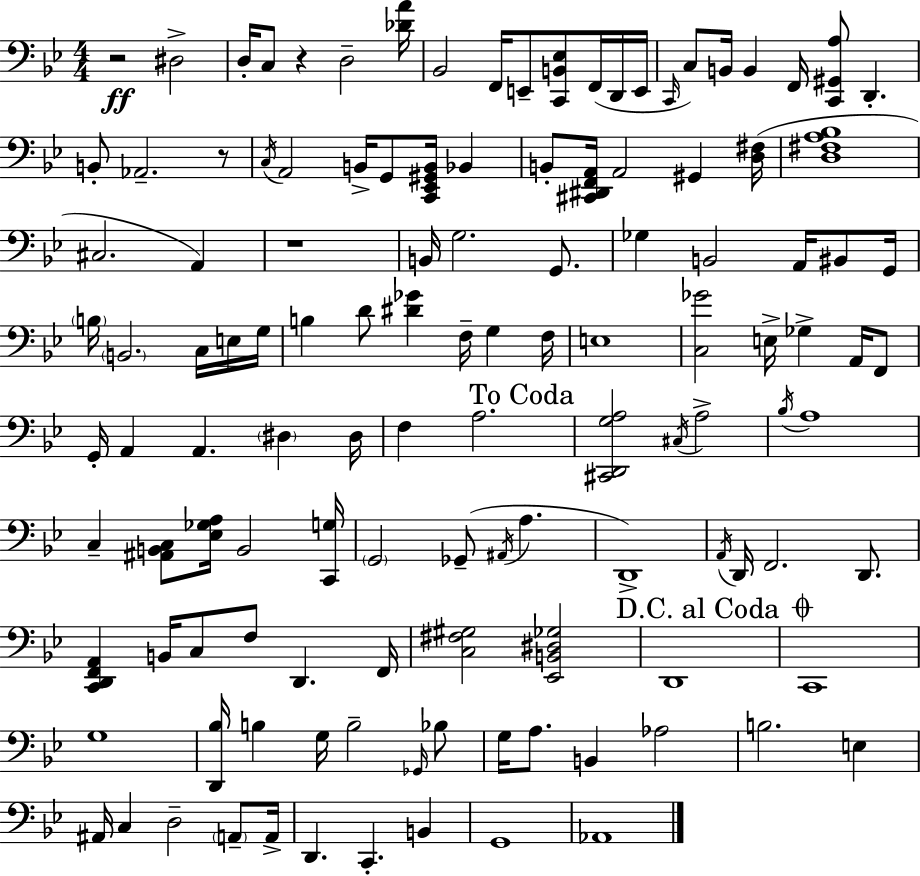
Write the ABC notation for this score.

X:1
T:
M:4/4
L:1/8
K:Bb clef=bass
!ff!z4 !accent!^D,4 | .D,/2 C, z2 !tenuto!D,4 [_DA]/2 | B,,4 F,,/2 !tenuto!=E,, [C,,=B,,_E,] (F,,/2 D,,/2 =E,,/2 | {C,,/2} C,) =B,,/2 =B,,2 F,,/2 [C,,^G,,A,] .D,,3 |
.=B,, !tenuto!_A,,6 z | {/C,/2} A,,4 !accent!=B,,/2 G,, [C,,E,,^G,,=B,,]/2 _B,,2 | .=B,, [^C,,^D,,F,,A,,]/2 A,,4 ^G,,2 ([=D,^F,]/2 | [D,^F,A,B,]8 |
^C,6 A,,2) | z8 | =B,,/2 G,6 G,,3/2 | _G,2 =B,,4 A,,/2 ^B,, =G,,/2 |
=B,/2 =B,,6 C,/2 =E,/2 G,/2 | =B,2 D [^D_G]2 !tenuto!F,/2 =G,2 F,/2 | =E,8 | [C,_G]4 !accent!=E,/2 !accent!_G,2 A,,/2 F,, |
.G,,/2 A,,2 A,,3 ^D,2 ^D,/2 | F,2 A,6 "^To Coda"| [^C,,D,,G,A,]4 {/^C,/2} !accent!A,4 | {/B,/2} A,8 |
!tenuto!C,2 [^A,,=B,,C,] [E,_G,=A,]/2 =B,,4 [C,,=G,]/2 | G,,4 (!tenuto!_G,, {/^A,,/2} =A,3 | !accent!D,,8) | {/A,,/2} D,,/2 F,,6 D,,3/2 |
[C,,D,,F,,A,,]2 =B,,/2 C, F, D,,3 F,,/2 | [C,^F,^G,]4 [E,,=B,,^D,_G,]4 | D,,8 "^D.C. al Coda"| !coda!C,,8 |
G,8 | [D,,B,]/2 =B,2 G,/2 !tenuto!=B,4 {_G,,/2} _B, | G,/2 A,3/2 =B,,2 _A,4 | =B,6 =E,2 |
^A,,/2 C,2 !tenuto!D,4 !tenuto!=A,, !accent!=A,,/2 | D,,3 .C,,3 =B,,2 | G,,8 | _A,,8 |]